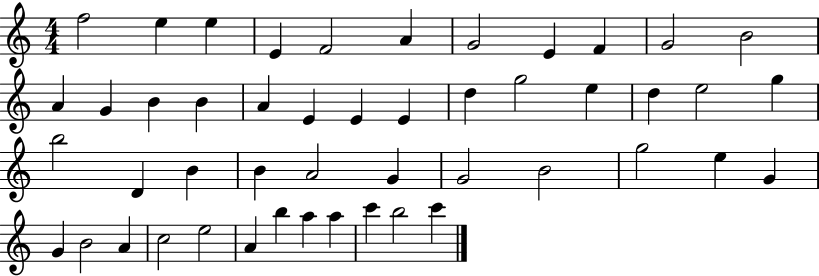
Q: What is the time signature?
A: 4/4